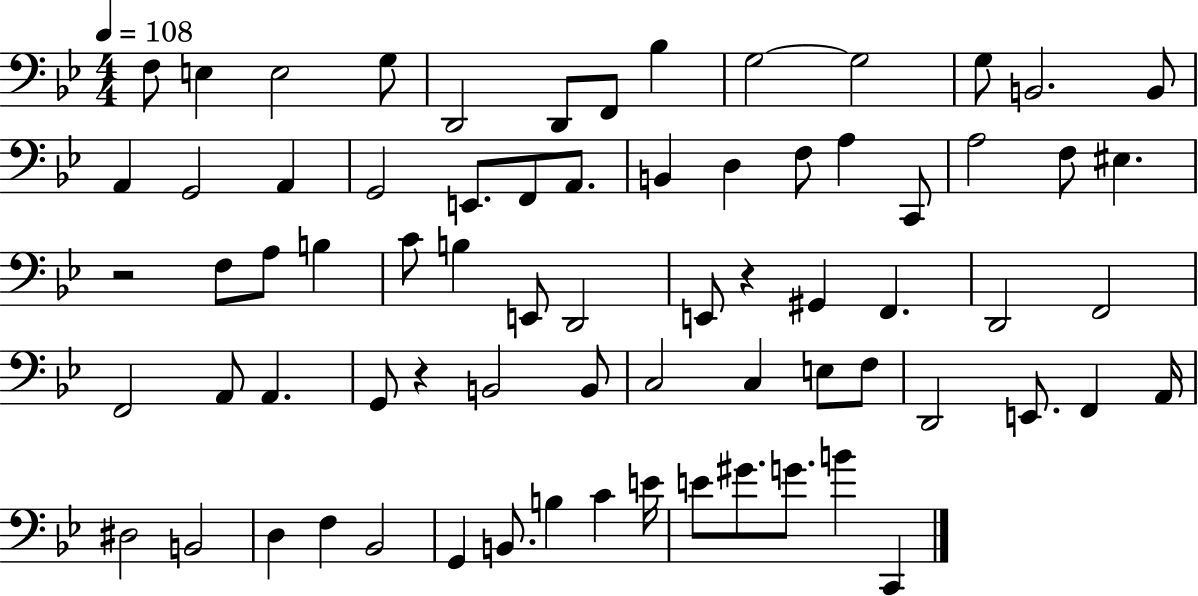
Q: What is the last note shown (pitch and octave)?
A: C2